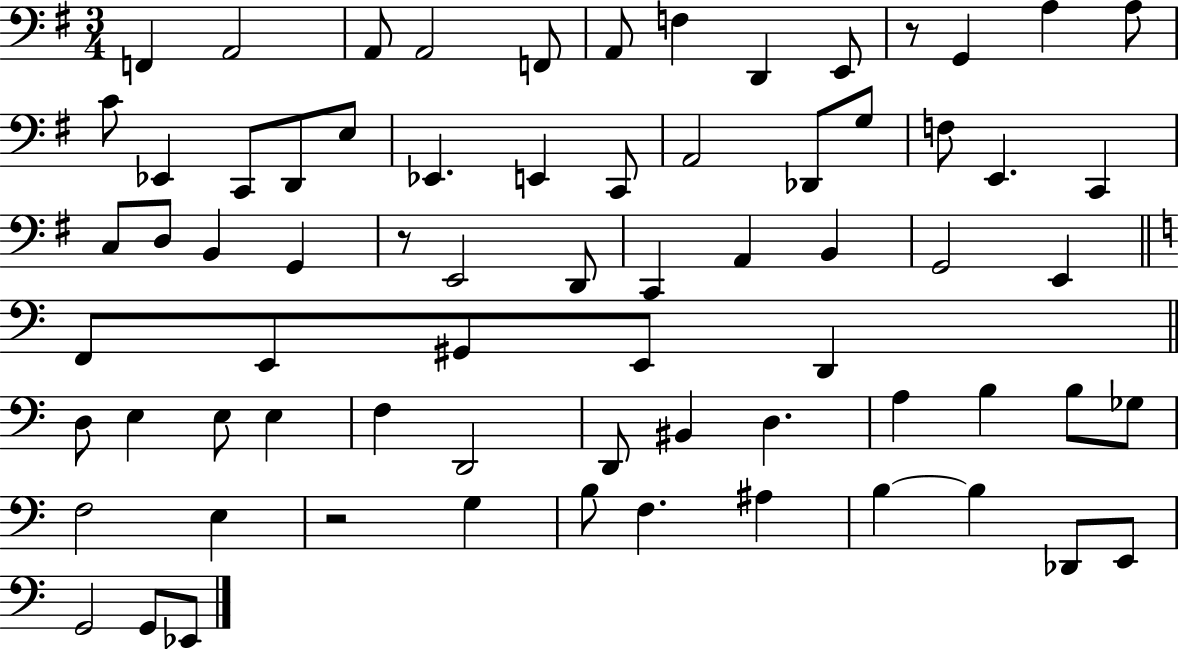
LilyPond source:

{
  \clef bass
  \numericTimeSignature
  \time 3/4
  \key g \major
  f,4 a,2 | a,8 a,2 f,8 | a,8 f4 d,4 e,8 | r8 g,4 a4 a8 | \break c'8 ees,4 c,8 d,8 e8 | ees,4. e,4 c,8 | a,2 des,8 g8 | f8 e,4. c,4 | \break c8 d8 b,4 g,4 | r8 e,2 d,8 | c,4 a,4 b,4 | g,2 e,4 | \break \bar "||" \break \key a \minor f,8 e,8 gis,8 e,8 d,4 | \bar "||" \break \key c \major d8 e4 e8 e4 | f4 d,2 | d,8 bis,4 d4. | a4 b4 b8 ges8 | \break f2 e4 | r2 g4 | b8 f4. ais4 | b4~ b4 des,8 e,8 | \break g,2 g,8 ees,8 | \bar "|."
}